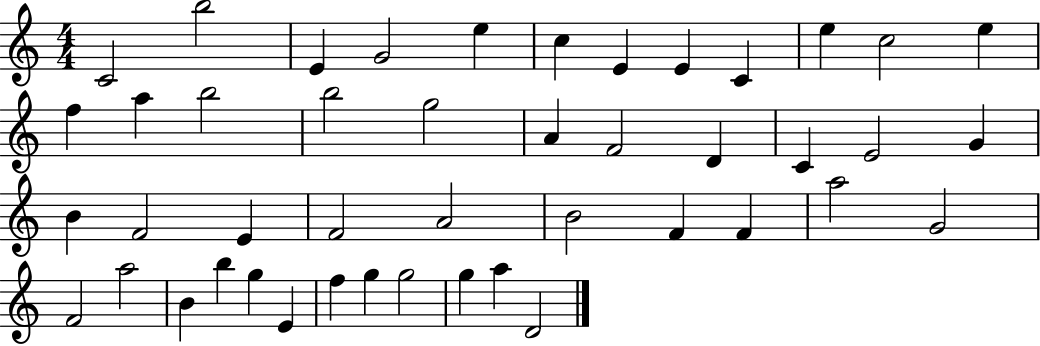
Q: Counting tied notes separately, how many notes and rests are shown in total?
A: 45